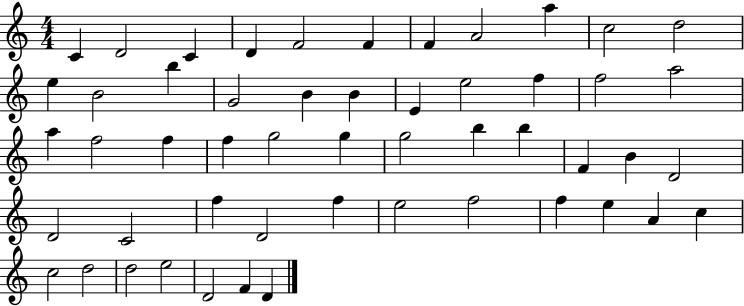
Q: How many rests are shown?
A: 0